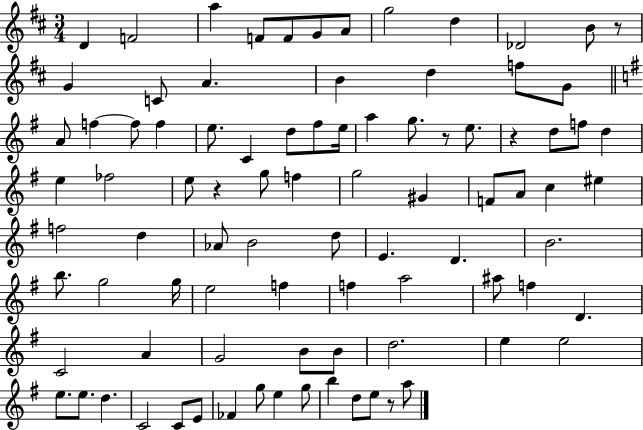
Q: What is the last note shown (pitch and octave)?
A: A5